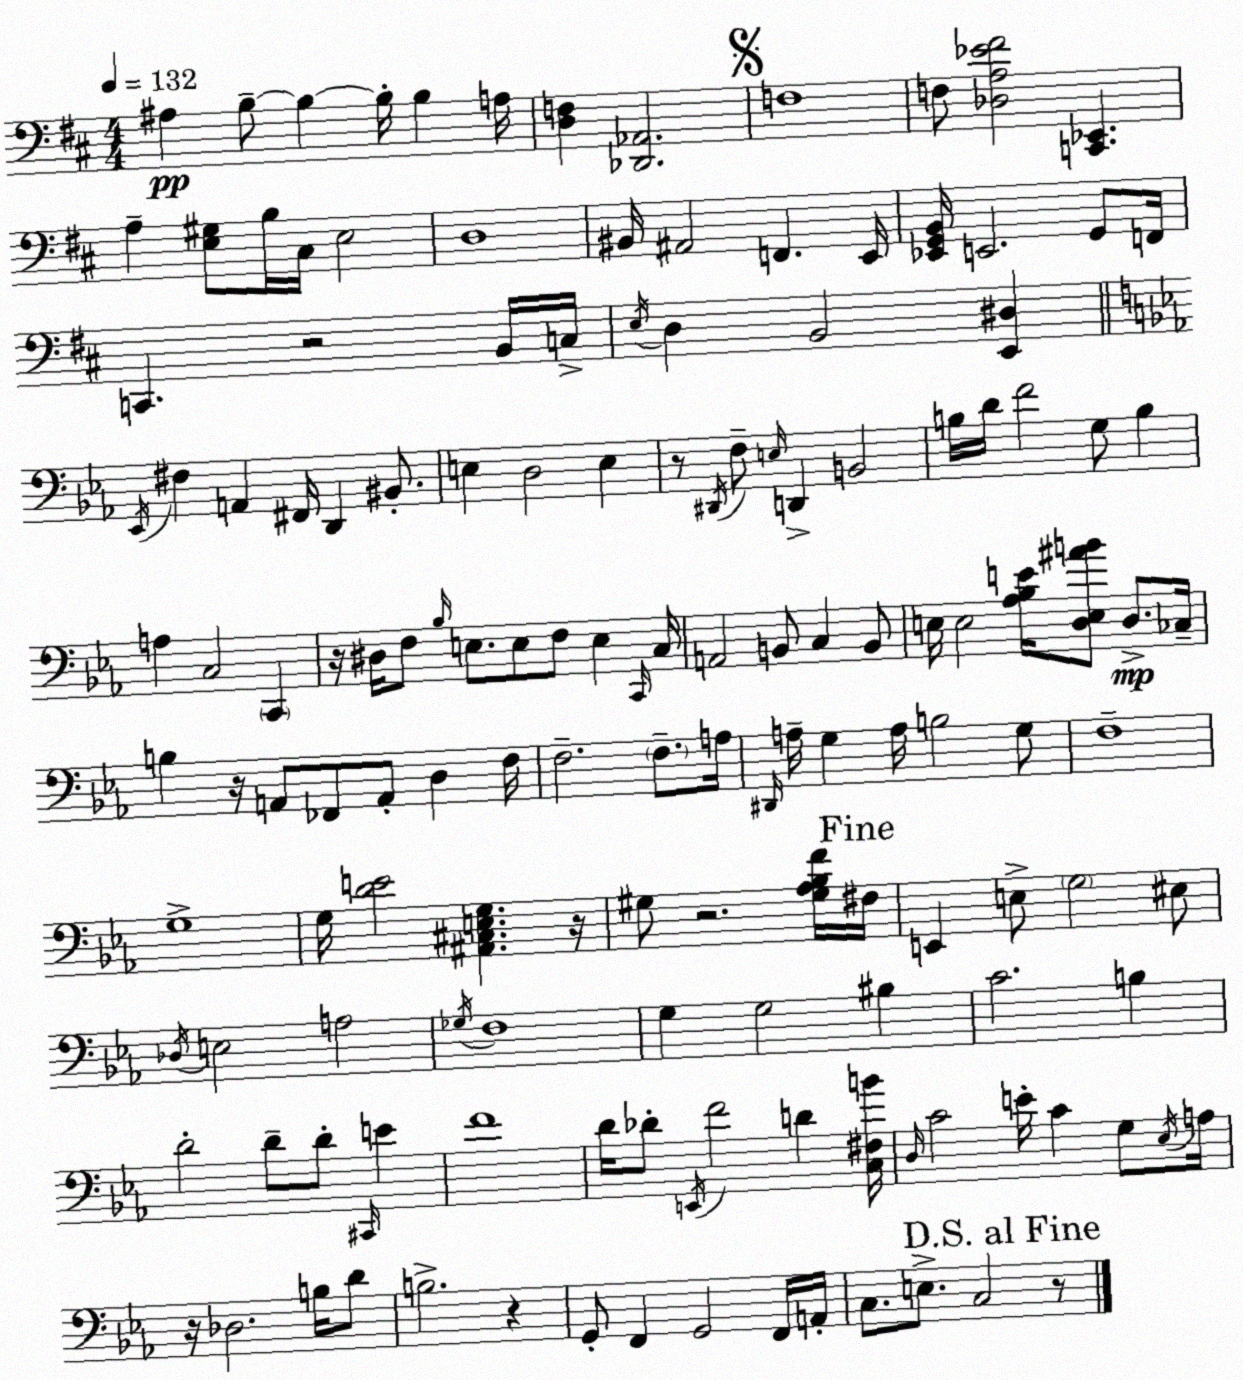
X:1
T:
M:4/4
L:1/8
Q:1/4=132
K:D clef=bass
!pp!^A,2 !tenuto!B,- B,2- .B,/2 B,2 =A,/2 | [D,=F,]2 [_D,,_A,,]6 !segno!| =F,8 | =F, [_D,A,_E^F]4 [=C,,_E,,]3 |
!tenuto!A,2 [E,^G,] B,/2 C,/2 E,4 | D,8 | ^B,,/2 ^A,,4 =F,,3 E,,/2 | [_E,,G,,B,,]/2 =E,,6 G,, =F,,/2 |
=C,,3 z4 B,,/2 !accent!=C,/2 | {/E,/2} D,2 B,,4 [E,,^D,]2 ||
K:Cm clef=bass
{/E,,/2} ^F,2 =A,,2 ^F,,/2 D,,2 .^B,,3/2 | =E,2 D,4 =E,2 | z {/^D,,/2} !tenuto!F, {=E,/2} !accent!=D,,2 =B,,4 | =B,/2 D/2 F4 G, =B,2 |
=A,2 C,4 C,,2 | z/2 ^D,/2 F, {B,/2} =E,3/2 =E, F, =E,2 {C,,/2} C,/2 | =A,,4 =B,, C,2 =B,, | =E,/2 =E,4 [A,B,=E]/2 [D,=E,^A=B] !mp!!accent!D,3/2 !tenuto!_C,/2 |
=B,2 z/2 =A,, _F,, .=A,, D,2 =F,/2 | !tenuto!F,6 !tenuto!F,3/2 =A,/2 | {^D,,/2} !tenuto!=A,/2 G,2 =A,/2 =B,4 G, | !tenuto!F,8 |
!accent!G,8 | G,/2 [D=E]4 [^A,,^C,=E,G,]3 z/2 | ^G, z6 [^G,A,B,F]/2 ^F,/2 "^Fine"| =E,,2 !accent!=E, G,4 ^E, |
{/_D,/2} =E,4 =A,4 | {/_G,/2} F,8 | G,2 G,4 ^B,2 | C6 =B,2 |
.D4 !tenuto!D .D {^C,,/2} =E2 | F8 | D/2 ._D {/=E,,/2} F4 =D2 [C,^F,=B]/2 | {D,/2} C4 .=E/2 C2 G, {/_E,/2} =A,/2 |
z/2 _D,6 =B,/2 =D | !accent!=B,6 z2 | .G,, F,,2 G,,4 F,,/2 .=A,,/2 | C,3/2 !accent!=E,3/2 C,4 z "^D.S. al Fine"|]